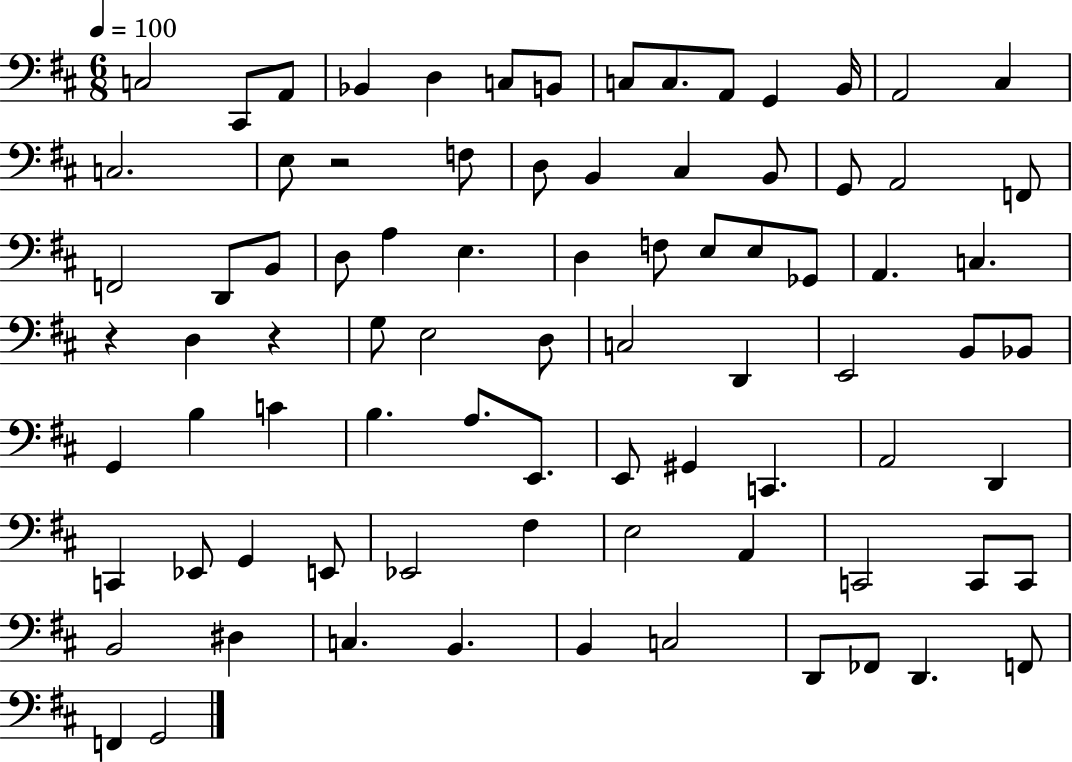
C3/h C#2/e A2/e Bb2/q D3/q C3/e B2/e C3/e C3/e. A2/e G2/q B2/s A2/h C#3/q C3/h. E3/e R/h F3/e D3/e B2/q C#3/q B2/e G2/e A2/h F2/e F2/h D2/e B2/e D3/e A3/q E3/q. D3/q F3/e E3/e E3/e Gb2/e A2/q. C3/q. R/q D3/q R/q G3/e E3/h D3/e C3/h D2/q E2/h B2/e Bb2/e G2/q B3/q C4/q B3/q. A3/e. E2/e. E2/e G#2/q C2/q. A2/h D2/q C2/q Eb2/e G2/q E2/e Eb2/h F#3/q E3/h A2/q C2/h C2/e C2/e B2/h D#3/q C3/q. B2/q. B2/q C3/h D2/e Fb2/e D2/q. F2/e F2/q G2/h